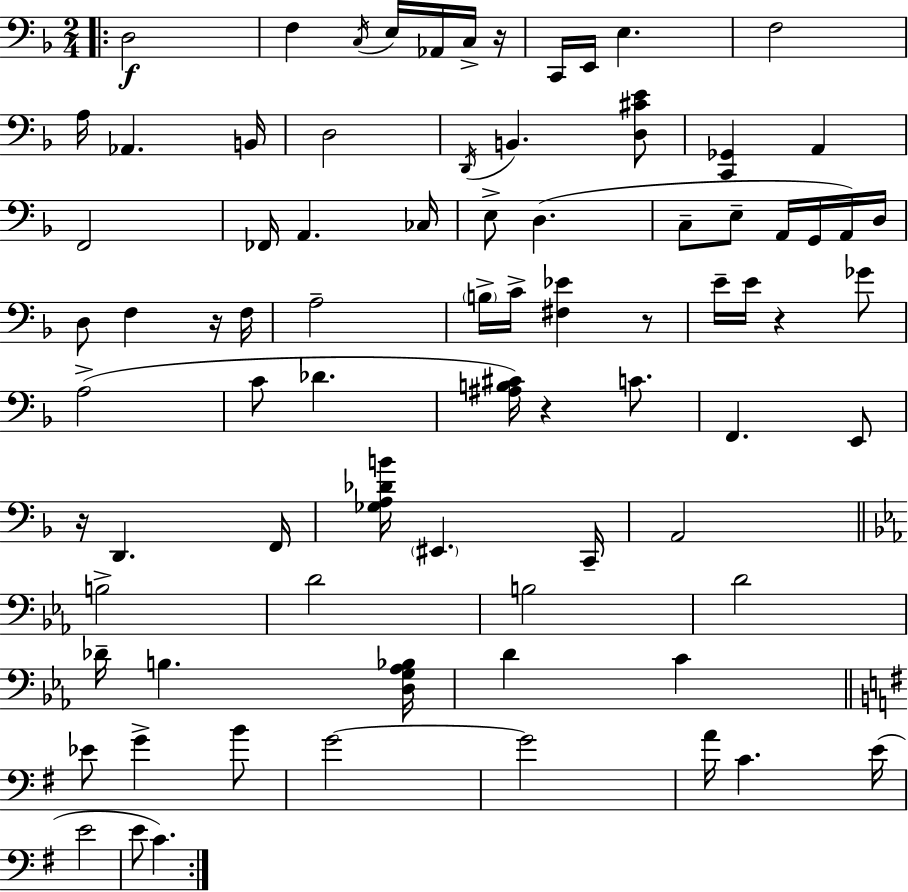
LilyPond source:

{
  \clef bass
  \numericTimeSignature
  \time 2/4
  \key d \minor
  \repeat volta 2 { \bar ".|:" d2\f | f4 \acciaccatura { c16 } e16 aes,16 c16-> r16 | c,16 e,16 e4. | f2 | \break a16 aes,4. b,16 | d2 | \acciaccatura { d,16 } b,4. <d cis' e'>8 | <c, ges,>4 a,4 | \break f,2 | fes,16 a,4. ces16 | e8-> d4.( | c8-- e8-- a,16 g,16 a,16) d16 | \break d8 f4 r16 f16 | a2-- | \parenthesize b16-> c'16-> <fis ees'>4 r8 | e'16-- e'16 r4 ges'8 | \break a2->( | c'8 des'4. | <ais b cis'>16) r4 c'8. | f,4. e,8 | \break r16 d,4. f,16 | <ges a des' b'>16 \parenthesize eis,4. c,16-- | a,2 | \bar "||" \break \key ees \major b2-> | d'2 | b2 | d'2 | \break des'16-- b4. <d g aes bes>16 | d'4 c'4 | \bar "||" \break \key g \major ees'8 g'4-> b'8 | g'2~ | g'2 | a'16 c'4. e'16( | \break e'2 | e'8 c'4.) | }
}